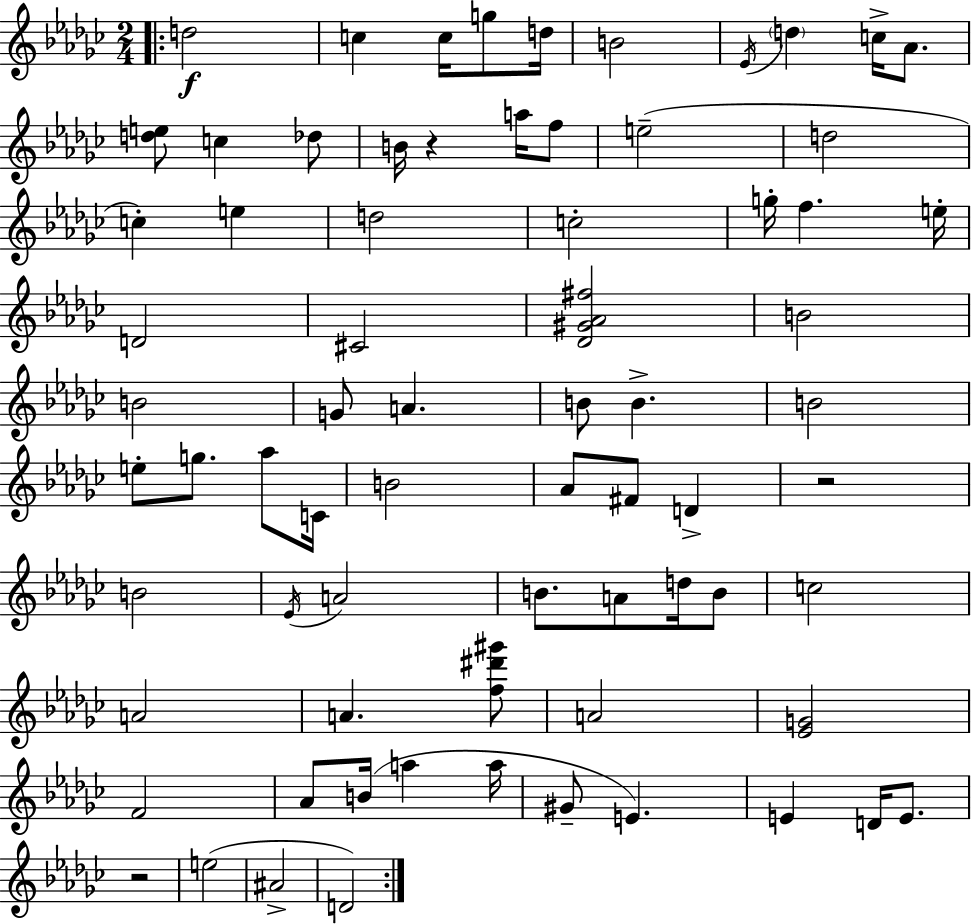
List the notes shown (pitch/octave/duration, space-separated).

D5/h C5/q C5/s G5/e D5/s B4/h {Eb4/s} D5/q C5/s Ab4/e. [D5,E5]/e C5/q Db5/e B4/s R/q A5/s F5/e E5/h D5/h C5/q E5/q D5/h C5/h G5/s F5/q. E5/s D4/h C#4/h [Db4,G#4,Ab4,F#5]/h B4/h B4/h G4/e A4/q. B4/e B4/q. B4/h E5/e G5/e. Ab5/e C4/s B4/h Ab4/e F#4/e D4/q R/h B4/h {Eb4/s} A4/h B4/e. A4/e D5/s B4/e C5/h A4/h A4/q. [F5,D#6,G#6]/e A4/h [Eb4,G4]/h F4/h Ab4/e B4/s A5/q A5/s G#4/e E4/q. E4/q D4/s E4/e. R/h E5/h A#4/h D4/h